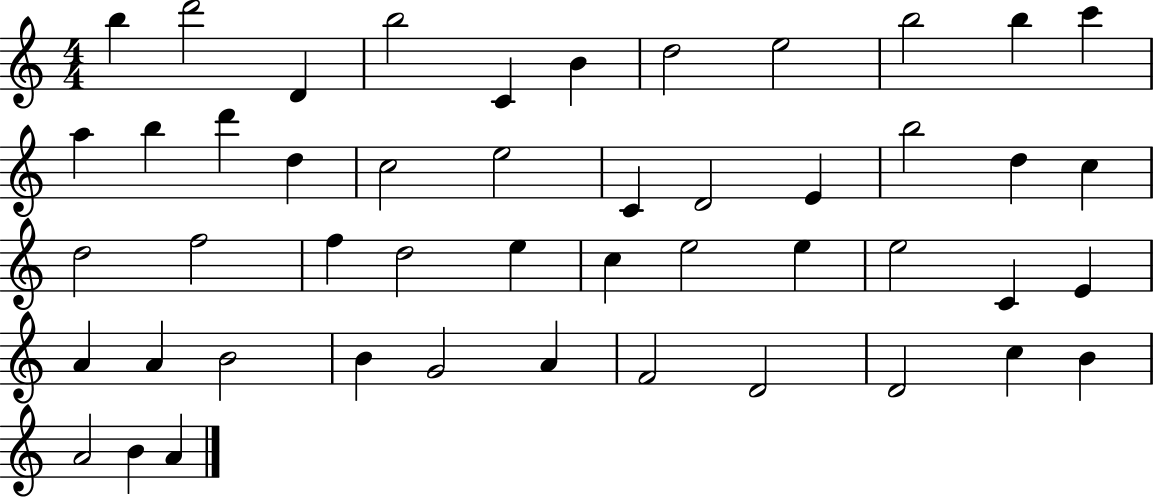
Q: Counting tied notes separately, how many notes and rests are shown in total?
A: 48